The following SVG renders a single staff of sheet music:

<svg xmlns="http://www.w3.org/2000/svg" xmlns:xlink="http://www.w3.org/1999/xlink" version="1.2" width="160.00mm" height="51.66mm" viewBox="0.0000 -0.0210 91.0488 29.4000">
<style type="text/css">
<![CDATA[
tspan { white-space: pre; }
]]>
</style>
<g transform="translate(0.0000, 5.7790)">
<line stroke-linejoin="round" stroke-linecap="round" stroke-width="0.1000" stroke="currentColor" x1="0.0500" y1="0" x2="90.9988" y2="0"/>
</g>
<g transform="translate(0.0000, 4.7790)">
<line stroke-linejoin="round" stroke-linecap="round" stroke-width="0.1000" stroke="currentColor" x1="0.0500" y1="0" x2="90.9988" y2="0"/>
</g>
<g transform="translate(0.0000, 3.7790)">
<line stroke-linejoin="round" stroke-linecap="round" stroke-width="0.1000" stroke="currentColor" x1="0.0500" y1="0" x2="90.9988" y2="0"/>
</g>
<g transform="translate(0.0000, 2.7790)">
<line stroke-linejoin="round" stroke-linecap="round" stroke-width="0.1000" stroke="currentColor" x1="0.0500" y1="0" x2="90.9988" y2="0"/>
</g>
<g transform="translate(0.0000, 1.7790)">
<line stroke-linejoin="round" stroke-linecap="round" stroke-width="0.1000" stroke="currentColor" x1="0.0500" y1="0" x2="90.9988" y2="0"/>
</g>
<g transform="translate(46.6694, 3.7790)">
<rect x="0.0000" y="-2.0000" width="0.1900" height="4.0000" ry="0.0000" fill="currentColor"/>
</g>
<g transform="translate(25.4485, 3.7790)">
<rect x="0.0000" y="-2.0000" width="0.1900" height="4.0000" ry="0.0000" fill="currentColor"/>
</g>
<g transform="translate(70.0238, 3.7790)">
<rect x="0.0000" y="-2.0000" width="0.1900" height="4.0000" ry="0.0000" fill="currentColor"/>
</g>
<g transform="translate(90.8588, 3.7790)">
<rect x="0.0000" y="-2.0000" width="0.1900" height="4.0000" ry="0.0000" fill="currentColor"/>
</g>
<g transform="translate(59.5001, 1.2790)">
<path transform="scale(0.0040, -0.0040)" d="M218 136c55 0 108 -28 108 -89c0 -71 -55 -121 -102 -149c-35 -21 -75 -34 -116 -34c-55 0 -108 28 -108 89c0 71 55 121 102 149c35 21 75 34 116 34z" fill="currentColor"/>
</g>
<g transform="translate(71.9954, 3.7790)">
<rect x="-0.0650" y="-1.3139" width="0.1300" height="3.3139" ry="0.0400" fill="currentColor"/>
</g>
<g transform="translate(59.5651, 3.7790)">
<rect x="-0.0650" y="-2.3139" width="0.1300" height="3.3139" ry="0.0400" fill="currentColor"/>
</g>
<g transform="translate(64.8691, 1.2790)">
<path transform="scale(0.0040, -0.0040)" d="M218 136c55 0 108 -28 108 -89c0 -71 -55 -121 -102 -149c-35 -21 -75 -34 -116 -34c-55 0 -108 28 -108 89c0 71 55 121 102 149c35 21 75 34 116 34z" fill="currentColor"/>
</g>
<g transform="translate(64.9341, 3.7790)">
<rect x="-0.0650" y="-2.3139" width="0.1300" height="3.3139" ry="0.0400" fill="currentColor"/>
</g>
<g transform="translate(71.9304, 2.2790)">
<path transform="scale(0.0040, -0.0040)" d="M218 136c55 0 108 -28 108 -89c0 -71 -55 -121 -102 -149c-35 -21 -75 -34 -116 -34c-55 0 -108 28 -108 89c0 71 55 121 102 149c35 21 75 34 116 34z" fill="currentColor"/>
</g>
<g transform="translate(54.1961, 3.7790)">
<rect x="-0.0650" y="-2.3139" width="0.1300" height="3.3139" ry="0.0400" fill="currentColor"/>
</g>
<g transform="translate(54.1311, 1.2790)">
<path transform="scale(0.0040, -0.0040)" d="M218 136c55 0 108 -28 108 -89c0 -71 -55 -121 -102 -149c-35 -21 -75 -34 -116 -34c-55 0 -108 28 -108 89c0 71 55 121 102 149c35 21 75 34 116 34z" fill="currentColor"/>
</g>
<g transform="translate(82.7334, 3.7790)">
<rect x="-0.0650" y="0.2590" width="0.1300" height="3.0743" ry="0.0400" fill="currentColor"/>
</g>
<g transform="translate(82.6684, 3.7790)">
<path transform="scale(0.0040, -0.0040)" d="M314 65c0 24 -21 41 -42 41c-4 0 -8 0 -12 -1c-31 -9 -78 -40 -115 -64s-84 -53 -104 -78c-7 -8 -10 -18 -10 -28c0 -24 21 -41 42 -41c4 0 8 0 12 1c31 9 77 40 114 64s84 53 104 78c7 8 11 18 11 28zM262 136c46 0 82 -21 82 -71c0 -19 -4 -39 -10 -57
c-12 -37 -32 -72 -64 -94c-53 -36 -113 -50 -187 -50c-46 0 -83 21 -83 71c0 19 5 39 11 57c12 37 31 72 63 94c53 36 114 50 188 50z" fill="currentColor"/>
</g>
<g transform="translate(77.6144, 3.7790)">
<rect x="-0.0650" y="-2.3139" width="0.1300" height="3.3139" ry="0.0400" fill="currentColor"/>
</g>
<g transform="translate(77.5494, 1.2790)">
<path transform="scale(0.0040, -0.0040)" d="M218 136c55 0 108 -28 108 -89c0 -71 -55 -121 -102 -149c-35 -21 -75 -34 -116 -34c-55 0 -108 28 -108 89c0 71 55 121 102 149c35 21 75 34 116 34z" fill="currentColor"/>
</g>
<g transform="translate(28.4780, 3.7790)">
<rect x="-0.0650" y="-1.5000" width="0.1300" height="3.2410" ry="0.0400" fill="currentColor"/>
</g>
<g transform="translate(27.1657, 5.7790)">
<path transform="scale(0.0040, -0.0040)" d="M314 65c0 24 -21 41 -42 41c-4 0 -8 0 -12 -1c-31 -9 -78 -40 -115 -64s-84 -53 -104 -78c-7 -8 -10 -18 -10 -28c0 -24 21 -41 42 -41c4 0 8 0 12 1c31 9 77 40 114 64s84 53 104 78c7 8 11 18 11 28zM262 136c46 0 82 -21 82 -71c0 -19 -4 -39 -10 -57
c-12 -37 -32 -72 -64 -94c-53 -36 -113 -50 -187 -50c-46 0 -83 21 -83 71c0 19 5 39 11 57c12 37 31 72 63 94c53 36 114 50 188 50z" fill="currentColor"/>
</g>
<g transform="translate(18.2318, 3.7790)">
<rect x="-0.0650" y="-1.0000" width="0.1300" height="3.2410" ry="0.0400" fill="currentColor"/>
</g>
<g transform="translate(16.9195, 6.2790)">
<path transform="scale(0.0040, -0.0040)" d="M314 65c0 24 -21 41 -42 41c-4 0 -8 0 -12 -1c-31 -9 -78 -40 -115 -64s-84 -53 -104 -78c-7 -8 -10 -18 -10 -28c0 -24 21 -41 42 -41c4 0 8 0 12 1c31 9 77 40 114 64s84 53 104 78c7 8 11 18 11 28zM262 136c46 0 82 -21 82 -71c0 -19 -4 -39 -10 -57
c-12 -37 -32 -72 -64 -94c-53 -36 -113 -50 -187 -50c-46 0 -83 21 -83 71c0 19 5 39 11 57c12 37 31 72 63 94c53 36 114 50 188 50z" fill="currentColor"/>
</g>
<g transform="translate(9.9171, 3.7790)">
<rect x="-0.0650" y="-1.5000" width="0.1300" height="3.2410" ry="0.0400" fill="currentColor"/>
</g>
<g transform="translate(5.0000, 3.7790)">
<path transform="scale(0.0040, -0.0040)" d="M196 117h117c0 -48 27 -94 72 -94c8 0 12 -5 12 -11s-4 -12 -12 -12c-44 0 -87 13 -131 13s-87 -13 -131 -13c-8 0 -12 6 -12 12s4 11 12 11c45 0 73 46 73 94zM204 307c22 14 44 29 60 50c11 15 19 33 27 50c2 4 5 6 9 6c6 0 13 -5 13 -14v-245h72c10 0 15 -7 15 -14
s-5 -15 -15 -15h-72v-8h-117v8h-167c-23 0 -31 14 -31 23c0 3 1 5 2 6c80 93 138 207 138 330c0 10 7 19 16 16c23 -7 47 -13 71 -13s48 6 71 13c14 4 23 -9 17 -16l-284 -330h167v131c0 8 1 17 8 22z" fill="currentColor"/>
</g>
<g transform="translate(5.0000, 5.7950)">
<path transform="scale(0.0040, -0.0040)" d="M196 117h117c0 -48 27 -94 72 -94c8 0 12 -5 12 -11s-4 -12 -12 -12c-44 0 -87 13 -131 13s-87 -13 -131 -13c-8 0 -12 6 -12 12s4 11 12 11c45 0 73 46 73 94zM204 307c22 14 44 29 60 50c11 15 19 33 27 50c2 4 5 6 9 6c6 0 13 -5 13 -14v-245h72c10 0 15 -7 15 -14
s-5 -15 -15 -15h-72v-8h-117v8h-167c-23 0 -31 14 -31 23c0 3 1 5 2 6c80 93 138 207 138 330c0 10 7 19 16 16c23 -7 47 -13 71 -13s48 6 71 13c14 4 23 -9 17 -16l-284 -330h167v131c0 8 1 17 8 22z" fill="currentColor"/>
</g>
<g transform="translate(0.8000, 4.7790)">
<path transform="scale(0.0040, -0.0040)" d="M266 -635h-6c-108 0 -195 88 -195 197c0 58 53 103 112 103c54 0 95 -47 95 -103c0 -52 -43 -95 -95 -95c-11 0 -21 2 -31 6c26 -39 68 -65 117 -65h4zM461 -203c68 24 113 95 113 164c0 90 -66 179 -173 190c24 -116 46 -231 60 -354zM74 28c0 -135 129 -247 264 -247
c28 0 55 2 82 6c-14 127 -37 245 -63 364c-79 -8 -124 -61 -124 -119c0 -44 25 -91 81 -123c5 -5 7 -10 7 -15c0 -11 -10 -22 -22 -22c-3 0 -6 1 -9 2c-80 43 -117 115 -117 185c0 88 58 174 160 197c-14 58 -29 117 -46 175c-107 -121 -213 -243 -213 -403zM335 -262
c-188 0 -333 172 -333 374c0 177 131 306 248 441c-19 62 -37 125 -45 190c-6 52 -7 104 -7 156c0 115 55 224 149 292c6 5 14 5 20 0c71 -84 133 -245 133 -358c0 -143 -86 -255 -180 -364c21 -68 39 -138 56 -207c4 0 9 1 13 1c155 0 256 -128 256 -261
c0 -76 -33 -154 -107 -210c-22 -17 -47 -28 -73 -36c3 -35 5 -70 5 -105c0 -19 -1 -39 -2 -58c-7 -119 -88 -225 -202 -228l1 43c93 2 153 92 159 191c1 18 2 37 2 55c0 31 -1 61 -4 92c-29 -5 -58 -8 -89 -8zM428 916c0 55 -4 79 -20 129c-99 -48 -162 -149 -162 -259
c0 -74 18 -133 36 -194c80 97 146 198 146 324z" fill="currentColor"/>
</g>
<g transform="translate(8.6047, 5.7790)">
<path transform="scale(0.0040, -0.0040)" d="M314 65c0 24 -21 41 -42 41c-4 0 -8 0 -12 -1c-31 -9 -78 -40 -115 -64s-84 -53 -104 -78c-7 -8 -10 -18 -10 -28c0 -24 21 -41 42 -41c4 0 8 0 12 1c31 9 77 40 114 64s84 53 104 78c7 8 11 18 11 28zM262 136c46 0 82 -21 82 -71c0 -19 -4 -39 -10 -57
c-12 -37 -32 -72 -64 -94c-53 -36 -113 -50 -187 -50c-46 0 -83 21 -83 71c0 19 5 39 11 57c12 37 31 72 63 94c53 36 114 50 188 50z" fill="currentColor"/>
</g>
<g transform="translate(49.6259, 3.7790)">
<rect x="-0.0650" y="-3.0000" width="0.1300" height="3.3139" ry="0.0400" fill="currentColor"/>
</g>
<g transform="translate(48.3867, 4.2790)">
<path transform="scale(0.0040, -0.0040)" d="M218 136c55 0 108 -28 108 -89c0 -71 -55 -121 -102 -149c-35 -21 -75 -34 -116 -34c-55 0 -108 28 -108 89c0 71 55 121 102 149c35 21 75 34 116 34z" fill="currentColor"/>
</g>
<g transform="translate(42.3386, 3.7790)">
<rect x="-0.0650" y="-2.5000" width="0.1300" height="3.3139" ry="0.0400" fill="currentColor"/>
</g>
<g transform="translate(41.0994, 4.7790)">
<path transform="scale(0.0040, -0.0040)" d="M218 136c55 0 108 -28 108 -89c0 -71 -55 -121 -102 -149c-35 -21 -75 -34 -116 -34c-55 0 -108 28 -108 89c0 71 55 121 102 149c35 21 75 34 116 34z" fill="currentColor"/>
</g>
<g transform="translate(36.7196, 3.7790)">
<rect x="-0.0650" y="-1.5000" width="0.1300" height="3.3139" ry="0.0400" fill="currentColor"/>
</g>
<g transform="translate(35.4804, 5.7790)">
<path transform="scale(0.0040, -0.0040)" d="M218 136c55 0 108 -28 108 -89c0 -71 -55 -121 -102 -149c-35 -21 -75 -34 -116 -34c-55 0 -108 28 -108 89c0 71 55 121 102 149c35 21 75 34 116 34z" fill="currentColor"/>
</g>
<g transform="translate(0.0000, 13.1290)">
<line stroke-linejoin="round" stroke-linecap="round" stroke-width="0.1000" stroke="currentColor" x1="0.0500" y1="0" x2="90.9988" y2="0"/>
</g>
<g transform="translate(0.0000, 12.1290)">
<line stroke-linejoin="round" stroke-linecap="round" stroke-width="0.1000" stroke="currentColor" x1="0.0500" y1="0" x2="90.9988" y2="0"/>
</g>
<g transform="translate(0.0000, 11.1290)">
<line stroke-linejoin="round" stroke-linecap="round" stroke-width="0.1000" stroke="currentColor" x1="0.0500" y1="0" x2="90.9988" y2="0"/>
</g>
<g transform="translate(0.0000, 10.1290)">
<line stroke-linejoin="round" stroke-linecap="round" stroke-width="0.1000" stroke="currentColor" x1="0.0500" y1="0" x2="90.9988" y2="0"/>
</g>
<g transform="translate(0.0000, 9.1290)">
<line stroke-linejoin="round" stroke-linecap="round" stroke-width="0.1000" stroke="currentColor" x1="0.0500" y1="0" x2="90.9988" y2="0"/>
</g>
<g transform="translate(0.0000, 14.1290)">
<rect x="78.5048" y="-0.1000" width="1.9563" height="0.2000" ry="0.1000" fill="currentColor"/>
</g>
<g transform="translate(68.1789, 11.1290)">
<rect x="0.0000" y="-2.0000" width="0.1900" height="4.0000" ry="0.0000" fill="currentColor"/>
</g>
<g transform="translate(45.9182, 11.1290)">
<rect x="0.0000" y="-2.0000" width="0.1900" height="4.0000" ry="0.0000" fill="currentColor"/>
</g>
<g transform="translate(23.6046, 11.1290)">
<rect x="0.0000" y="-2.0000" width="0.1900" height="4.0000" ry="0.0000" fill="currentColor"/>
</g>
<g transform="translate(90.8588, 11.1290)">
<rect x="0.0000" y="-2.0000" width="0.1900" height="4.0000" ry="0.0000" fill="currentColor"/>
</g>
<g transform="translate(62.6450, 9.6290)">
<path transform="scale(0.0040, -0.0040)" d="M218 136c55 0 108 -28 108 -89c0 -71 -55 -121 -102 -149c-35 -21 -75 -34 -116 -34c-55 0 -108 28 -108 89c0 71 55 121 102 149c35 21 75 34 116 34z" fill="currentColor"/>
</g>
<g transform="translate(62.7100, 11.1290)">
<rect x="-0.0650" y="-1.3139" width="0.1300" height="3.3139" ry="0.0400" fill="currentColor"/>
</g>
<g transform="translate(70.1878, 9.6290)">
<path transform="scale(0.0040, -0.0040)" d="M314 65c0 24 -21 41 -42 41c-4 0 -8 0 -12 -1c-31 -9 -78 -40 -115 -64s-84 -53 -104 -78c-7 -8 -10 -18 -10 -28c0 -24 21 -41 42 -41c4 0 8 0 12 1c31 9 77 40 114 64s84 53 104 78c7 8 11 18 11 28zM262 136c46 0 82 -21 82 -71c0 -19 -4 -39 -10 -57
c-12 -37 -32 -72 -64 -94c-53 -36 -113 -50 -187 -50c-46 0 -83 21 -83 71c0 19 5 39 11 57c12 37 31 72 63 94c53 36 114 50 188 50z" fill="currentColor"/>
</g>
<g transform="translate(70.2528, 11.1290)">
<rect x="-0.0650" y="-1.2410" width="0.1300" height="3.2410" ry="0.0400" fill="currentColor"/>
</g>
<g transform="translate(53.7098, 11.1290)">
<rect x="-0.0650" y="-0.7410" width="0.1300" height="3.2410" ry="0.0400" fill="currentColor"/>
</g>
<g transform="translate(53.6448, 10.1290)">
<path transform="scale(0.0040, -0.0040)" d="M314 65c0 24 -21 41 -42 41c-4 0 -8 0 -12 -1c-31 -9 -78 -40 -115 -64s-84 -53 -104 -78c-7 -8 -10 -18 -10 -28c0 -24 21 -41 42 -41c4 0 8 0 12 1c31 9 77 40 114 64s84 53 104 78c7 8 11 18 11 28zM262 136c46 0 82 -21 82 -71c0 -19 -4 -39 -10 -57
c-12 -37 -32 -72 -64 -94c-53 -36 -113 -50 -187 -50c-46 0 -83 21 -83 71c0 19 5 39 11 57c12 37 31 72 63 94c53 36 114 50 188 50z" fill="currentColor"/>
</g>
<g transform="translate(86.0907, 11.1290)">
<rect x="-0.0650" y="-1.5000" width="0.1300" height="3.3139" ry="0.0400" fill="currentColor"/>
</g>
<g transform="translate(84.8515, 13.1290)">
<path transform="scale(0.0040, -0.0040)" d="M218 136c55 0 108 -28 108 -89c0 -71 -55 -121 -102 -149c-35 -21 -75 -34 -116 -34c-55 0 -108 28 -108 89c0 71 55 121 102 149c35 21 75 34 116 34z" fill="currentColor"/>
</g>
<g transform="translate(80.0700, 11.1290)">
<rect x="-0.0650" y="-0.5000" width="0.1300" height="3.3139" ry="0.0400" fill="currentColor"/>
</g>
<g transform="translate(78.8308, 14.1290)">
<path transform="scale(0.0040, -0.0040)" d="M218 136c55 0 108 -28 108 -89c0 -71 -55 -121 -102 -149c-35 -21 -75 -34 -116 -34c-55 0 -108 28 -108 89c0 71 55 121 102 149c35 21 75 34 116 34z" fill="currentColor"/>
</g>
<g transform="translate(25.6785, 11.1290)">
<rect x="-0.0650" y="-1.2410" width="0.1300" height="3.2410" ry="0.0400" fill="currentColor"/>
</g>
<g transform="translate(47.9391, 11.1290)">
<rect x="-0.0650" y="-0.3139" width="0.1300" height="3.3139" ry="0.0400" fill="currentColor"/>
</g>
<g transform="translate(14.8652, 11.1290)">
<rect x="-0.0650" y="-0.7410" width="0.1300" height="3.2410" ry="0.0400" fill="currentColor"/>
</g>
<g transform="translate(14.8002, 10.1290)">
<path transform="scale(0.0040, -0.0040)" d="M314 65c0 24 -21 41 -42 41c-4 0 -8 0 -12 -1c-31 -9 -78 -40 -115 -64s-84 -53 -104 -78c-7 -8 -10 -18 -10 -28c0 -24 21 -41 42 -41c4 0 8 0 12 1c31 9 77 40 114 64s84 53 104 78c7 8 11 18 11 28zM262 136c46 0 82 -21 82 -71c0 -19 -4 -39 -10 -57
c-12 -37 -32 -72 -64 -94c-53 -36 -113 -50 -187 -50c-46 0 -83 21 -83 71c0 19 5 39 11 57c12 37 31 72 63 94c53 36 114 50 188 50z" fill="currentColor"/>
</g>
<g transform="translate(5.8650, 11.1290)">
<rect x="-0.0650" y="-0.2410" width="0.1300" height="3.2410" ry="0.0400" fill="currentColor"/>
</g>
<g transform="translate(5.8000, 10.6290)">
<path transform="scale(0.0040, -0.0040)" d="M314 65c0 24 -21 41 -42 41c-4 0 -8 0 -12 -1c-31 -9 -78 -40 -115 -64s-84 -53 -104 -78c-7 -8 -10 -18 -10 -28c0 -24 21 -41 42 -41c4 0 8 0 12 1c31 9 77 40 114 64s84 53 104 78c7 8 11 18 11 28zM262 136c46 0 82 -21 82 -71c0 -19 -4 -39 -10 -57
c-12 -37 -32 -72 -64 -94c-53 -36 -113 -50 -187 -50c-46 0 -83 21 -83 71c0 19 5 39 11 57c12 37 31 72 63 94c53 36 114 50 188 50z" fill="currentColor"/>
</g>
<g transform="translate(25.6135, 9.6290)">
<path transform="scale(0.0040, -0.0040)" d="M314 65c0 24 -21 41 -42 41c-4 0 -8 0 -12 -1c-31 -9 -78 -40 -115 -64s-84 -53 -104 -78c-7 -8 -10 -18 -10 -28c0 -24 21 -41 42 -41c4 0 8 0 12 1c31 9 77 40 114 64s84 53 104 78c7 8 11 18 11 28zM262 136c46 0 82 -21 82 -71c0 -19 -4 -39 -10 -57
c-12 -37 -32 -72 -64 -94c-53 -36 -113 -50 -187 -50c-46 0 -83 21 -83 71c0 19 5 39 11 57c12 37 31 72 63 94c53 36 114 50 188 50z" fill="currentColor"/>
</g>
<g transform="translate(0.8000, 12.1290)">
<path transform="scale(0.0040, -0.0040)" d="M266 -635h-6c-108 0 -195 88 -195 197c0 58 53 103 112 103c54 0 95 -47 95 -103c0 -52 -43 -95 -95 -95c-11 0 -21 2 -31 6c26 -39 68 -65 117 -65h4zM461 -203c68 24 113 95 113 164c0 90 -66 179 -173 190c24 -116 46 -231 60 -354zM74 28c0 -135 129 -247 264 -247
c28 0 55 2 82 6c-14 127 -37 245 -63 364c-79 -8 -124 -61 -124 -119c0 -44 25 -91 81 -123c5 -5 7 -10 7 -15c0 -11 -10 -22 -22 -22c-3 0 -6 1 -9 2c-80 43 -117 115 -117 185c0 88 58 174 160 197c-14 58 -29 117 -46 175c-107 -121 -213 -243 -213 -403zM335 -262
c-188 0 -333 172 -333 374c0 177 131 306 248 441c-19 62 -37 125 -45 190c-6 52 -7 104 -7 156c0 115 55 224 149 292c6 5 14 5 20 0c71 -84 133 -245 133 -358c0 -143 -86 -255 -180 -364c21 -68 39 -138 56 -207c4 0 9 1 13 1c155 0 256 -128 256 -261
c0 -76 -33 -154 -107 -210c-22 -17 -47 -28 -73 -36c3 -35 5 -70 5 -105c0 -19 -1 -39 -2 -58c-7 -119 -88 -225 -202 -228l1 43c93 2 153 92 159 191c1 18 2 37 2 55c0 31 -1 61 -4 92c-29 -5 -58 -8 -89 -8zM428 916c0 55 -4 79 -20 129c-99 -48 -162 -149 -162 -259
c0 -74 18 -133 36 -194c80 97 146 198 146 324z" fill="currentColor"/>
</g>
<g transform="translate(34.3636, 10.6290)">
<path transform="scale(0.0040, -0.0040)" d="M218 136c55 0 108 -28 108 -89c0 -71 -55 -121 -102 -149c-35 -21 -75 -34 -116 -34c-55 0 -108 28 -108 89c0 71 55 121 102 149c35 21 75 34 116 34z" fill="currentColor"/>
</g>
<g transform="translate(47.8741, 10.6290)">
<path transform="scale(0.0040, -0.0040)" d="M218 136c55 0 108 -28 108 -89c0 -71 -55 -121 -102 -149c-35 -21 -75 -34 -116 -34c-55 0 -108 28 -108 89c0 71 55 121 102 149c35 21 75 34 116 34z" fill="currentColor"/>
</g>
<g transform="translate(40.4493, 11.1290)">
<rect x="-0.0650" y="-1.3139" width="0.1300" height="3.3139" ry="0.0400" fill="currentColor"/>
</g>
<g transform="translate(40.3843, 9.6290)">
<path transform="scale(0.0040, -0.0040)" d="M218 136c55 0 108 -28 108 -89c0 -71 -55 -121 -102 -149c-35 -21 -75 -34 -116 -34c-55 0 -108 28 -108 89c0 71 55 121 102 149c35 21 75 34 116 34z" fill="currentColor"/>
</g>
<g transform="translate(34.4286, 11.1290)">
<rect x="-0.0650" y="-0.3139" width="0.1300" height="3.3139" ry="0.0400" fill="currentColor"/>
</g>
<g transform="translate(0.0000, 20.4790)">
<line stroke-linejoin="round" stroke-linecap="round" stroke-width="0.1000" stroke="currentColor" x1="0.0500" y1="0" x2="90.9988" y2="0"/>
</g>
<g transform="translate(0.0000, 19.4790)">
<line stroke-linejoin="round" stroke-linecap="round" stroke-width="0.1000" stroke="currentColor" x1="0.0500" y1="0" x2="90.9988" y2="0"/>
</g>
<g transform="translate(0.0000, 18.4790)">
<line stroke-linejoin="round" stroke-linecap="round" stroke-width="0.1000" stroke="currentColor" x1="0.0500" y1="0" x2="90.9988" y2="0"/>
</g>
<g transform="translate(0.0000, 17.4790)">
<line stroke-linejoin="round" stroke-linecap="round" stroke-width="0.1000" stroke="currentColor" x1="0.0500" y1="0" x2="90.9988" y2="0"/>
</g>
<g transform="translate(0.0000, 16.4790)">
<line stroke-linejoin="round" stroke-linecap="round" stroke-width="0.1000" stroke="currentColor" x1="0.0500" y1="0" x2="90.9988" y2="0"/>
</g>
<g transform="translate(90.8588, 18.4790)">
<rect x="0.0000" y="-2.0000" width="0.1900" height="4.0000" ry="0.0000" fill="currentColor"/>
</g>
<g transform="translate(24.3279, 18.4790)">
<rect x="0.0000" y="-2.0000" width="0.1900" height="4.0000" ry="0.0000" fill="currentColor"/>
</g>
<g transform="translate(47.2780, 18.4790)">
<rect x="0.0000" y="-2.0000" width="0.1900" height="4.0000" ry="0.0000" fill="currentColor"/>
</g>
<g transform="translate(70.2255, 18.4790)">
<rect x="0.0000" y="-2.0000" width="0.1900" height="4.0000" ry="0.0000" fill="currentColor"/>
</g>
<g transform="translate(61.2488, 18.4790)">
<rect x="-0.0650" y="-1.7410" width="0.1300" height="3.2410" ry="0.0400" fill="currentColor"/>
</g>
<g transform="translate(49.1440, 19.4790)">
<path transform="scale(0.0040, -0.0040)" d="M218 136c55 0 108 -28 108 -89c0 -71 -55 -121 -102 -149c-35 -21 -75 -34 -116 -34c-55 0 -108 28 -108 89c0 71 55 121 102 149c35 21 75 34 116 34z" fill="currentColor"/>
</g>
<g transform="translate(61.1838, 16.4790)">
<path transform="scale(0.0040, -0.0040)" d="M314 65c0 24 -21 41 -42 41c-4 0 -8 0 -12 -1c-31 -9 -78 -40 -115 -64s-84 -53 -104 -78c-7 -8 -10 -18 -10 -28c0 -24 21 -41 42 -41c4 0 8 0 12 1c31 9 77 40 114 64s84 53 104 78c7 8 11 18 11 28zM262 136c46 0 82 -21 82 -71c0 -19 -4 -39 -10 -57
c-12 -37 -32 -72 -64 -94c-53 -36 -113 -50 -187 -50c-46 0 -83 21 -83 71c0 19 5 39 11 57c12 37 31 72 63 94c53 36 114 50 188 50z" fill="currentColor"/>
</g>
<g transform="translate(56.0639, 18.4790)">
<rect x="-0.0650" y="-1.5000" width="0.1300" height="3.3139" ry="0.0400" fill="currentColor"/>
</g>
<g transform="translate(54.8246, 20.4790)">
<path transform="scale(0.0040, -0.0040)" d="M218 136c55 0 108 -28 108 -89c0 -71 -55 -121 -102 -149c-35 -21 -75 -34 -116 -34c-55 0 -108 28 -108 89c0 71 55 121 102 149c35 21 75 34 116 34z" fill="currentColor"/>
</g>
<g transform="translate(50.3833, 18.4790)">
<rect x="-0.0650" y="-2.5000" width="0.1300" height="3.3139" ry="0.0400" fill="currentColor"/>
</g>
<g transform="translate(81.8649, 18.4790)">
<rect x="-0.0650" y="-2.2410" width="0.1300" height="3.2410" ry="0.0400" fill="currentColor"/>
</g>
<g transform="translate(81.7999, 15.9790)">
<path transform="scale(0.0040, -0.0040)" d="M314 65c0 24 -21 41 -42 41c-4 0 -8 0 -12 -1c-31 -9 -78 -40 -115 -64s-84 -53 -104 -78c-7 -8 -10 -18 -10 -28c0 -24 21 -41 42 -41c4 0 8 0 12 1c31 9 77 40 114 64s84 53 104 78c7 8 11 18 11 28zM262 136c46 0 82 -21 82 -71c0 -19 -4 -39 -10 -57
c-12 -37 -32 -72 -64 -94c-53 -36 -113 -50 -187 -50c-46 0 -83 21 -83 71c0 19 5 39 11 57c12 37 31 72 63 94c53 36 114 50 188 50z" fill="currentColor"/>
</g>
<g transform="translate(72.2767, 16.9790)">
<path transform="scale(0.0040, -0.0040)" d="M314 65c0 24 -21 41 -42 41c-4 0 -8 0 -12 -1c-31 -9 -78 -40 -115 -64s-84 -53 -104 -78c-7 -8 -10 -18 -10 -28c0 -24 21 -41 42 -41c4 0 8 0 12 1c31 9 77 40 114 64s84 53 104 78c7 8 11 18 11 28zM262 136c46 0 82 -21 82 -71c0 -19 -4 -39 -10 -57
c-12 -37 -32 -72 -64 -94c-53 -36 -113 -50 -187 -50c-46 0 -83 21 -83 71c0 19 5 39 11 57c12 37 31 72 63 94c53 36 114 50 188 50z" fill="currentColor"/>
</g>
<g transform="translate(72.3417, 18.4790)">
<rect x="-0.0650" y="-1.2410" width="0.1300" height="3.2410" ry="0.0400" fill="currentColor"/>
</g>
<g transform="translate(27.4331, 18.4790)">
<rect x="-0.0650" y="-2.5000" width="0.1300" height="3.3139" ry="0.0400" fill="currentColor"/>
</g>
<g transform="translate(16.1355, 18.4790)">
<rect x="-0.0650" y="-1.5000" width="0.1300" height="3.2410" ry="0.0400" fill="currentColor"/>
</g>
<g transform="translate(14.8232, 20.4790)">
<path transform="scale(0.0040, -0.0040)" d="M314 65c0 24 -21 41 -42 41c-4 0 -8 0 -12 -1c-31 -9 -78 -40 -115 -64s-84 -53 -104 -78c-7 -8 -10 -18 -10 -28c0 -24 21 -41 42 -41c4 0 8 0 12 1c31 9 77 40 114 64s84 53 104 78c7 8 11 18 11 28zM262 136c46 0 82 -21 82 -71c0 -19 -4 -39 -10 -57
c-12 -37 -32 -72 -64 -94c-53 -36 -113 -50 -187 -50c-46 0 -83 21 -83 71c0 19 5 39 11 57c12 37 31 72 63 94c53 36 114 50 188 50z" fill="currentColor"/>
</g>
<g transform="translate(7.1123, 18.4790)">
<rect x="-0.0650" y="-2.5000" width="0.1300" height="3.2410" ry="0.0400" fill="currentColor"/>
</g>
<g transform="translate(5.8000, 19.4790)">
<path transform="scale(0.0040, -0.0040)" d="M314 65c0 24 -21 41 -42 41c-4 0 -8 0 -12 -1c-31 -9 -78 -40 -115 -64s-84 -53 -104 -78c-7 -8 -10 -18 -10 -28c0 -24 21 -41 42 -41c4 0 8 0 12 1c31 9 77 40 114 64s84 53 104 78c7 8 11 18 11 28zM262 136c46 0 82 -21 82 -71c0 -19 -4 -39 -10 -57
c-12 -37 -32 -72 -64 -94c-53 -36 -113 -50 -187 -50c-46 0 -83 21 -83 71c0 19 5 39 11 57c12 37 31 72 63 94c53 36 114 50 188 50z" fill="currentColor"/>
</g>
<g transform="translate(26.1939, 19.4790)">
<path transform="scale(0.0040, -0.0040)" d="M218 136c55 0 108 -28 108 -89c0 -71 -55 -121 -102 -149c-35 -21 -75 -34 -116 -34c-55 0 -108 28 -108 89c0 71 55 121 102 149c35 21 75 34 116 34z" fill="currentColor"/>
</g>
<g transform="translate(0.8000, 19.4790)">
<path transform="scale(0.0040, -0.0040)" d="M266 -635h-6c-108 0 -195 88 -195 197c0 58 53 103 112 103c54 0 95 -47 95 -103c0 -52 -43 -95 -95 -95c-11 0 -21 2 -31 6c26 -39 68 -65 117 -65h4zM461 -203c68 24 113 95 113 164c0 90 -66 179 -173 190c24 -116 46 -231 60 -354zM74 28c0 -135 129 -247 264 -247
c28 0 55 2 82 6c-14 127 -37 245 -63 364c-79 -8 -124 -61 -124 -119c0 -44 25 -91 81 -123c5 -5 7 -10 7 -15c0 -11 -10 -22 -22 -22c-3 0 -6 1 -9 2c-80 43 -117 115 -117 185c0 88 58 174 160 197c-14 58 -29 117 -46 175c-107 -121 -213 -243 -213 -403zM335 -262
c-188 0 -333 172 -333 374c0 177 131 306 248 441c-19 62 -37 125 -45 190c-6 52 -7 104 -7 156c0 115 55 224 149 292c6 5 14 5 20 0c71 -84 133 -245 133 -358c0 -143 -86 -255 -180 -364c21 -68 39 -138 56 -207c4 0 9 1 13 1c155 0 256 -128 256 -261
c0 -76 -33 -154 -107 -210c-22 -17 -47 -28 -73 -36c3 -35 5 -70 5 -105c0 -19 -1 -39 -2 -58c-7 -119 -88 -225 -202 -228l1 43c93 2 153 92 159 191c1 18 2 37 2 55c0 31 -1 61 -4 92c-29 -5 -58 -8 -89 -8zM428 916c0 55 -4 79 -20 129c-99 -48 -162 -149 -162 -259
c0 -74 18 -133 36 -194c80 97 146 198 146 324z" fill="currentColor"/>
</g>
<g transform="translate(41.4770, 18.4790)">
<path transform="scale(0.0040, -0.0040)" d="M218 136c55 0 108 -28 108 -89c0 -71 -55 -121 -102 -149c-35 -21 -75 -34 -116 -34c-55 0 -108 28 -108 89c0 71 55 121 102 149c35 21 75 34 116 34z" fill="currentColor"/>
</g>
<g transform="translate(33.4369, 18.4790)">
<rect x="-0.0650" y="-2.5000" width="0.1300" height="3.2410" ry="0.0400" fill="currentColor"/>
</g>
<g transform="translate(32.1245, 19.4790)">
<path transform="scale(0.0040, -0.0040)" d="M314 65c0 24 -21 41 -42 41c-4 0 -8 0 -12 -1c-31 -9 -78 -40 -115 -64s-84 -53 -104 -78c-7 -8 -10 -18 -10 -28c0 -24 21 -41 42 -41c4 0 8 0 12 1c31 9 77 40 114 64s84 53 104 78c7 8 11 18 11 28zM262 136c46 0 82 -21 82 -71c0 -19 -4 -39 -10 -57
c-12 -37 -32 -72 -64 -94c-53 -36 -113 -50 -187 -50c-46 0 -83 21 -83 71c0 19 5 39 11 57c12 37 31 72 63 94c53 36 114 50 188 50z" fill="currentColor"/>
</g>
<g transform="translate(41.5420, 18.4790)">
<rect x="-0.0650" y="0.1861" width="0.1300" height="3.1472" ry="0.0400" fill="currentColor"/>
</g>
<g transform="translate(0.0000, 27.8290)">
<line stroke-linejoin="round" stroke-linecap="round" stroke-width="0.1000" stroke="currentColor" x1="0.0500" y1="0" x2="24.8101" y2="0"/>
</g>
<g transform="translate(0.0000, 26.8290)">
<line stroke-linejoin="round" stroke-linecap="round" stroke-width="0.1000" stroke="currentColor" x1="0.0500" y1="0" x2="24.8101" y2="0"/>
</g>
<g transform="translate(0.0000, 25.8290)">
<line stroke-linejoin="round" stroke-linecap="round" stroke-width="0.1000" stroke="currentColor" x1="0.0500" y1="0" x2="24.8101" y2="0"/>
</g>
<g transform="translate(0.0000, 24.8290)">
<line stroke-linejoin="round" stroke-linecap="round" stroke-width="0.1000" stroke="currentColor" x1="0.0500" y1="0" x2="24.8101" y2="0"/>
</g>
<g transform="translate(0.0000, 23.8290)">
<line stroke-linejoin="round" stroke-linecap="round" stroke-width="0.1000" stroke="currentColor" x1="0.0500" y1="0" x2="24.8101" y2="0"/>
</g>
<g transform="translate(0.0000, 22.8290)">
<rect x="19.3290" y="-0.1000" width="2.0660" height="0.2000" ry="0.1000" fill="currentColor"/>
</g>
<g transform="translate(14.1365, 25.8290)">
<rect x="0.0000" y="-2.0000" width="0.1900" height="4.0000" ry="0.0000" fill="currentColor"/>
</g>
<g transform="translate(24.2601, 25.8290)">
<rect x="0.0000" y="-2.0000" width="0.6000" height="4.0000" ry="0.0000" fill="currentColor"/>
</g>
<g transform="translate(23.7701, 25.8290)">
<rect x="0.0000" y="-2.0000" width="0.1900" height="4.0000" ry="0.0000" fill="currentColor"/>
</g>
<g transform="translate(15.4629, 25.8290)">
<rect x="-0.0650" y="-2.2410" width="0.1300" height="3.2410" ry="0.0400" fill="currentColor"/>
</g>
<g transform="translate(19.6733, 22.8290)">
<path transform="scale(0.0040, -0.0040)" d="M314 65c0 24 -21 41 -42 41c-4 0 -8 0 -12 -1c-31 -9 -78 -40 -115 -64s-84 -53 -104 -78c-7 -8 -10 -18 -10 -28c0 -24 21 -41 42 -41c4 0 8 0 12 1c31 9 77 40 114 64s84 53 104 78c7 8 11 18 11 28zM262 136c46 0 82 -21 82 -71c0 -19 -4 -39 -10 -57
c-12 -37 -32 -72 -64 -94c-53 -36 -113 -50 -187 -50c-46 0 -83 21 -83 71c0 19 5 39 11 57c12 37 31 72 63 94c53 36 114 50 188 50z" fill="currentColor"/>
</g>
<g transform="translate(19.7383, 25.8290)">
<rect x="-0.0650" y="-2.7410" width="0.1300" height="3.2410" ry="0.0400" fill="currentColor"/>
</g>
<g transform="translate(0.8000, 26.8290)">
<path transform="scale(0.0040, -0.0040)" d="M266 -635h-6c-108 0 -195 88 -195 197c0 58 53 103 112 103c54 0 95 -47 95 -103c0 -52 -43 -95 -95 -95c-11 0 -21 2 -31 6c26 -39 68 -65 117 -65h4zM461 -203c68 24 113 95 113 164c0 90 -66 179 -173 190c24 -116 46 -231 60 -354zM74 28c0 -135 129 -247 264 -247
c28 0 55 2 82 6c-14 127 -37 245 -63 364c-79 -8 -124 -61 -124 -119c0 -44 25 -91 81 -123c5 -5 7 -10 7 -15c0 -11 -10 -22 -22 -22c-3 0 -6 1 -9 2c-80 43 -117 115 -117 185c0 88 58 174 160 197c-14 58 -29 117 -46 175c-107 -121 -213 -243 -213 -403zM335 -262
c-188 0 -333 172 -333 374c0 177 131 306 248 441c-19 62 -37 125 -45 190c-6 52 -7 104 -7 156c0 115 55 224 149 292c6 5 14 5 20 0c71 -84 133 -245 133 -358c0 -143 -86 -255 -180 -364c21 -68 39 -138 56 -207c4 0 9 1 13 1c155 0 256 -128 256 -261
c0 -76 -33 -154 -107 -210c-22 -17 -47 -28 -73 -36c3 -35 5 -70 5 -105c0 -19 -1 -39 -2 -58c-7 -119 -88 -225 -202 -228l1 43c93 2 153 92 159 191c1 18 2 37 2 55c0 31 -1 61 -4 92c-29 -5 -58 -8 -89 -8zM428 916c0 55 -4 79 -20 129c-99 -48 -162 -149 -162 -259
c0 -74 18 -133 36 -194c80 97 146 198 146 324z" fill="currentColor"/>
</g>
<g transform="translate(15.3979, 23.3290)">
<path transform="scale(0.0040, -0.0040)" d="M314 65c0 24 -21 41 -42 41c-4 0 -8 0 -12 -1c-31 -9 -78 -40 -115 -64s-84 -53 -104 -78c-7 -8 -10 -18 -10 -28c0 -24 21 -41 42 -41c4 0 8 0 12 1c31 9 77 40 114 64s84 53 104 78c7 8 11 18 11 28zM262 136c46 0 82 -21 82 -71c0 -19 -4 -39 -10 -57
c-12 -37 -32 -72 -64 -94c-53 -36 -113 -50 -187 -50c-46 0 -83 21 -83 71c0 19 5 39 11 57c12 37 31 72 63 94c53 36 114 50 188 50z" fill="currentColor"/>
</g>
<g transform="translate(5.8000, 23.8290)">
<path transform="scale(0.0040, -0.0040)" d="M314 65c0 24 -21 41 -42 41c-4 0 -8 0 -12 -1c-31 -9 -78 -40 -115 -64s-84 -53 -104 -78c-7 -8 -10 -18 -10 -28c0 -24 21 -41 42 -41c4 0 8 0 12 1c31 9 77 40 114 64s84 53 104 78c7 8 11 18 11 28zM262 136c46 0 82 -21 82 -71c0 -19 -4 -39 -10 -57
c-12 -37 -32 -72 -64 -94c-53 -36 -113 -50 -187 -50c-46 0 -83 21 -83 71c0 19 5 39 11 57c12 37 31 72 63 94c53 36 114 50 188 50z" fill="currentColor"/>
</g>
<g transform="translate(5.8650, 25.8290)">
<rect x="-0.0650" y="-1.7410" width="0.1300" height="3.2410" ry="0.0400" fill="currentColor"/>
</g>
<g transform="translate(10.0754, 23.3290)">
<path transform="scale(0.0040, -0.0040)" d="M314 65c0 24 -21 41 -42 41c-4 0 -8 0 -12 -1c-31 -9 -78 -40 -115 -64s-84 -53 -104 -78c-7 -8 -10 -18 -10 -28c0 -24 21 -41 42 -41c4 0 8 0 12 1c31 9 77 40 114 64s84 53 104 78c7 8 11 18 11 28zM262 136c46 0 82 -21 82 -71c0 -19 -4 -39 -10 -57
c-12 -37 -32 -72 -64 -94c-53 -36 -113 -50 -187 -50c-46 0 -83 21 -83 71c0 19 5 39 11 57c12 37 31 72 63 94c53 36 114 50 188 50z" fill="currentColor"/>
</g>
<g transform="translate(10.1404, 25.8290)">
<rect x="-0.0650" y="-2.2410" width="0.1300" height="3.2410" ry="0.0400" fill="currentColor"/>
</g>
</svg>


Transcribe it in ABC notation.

X:1
T:
M:4/4
L:1/8
K:C
E4 D4 | E4 E2 G2 | A2 g2 g2 g2 | e2 g2 B4 |
c4 d4 | e4 c2 e2 | c2 d4 e2 | e4 C2 E2 |
G4 E4 | G2 G4 B2 | G2 E2 f4 | e4 g4 |
f4 g4 | g4 a4 |]